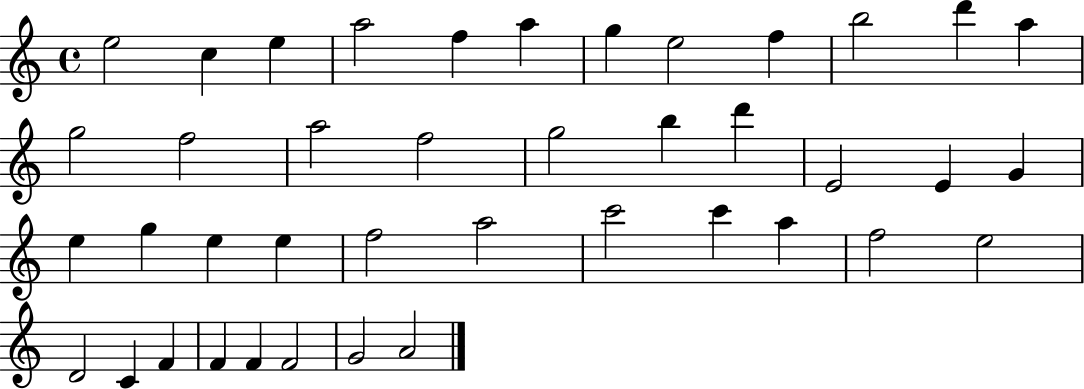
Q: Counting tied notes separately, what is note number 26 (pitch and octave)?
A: E5